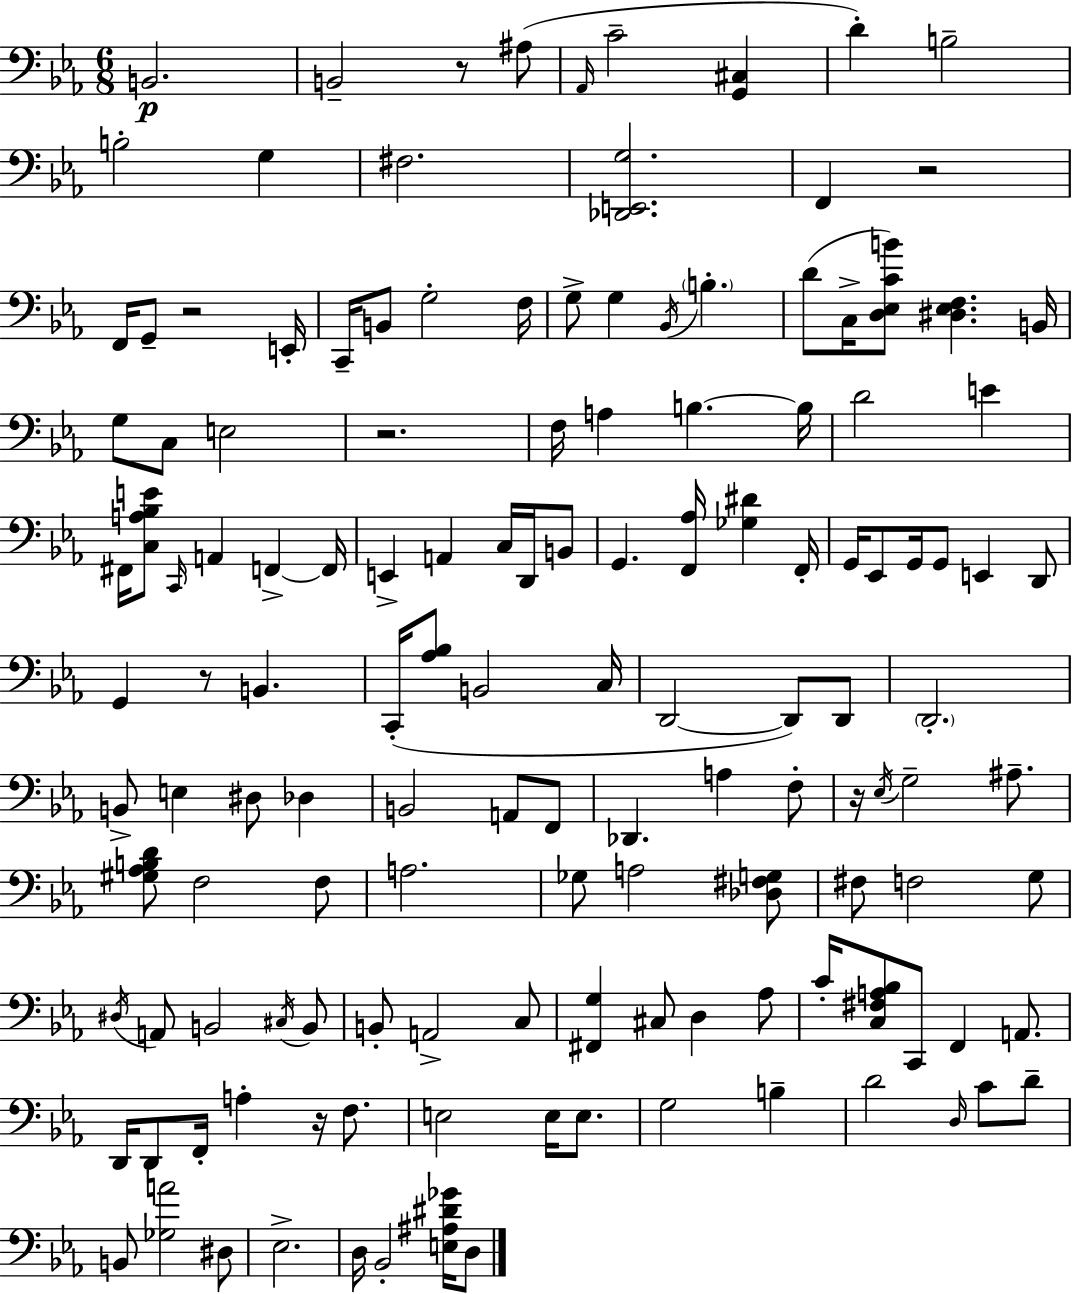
B2/h. B2/h R/e A#3/e {Ab2/s} C4/h [G2,C#3]/q D4/q B3/h B3/h G3/q F#3/h. [Db2,E2,G3]/h. F2/q R/h F2/s G2/e R/h E2/s C2/s B2/e G3/h F3/s G3/e G3/q {Bb2/s} B3/q. D4/e C3/s [D3,Eb3,C4,B4]/e [D#3,Eb3,F3]/q. B2/s G3/e C3/e E3/h R/h. F3/s A3/q B3/q. B3/s D4/h E4/q F#2/s [C3,A3,Bb3,E4]/e {C2/s} A2/q F2/q F2/s E2/q A2/q C3/s D2/s B2/e G2/q. [F2,Ab3]/s [Gb3,D#4]/q F2/s G2/s Eb2/e G2/s G2/e E2/q D2/e G2/q R/e B2/q. C2/s [Ab3,Bb3]/e B2/h C3/s D2/h D2/e D2/e D2/h. B2/e E3/q D#3/e Db3/q B2/h A2/e F2/e Db2/q. A3/q F3/e R/s {Eb3/s} G3/h A#3/e. [G#3,Ab3,B3,D4]/e F3/h F3/e A3/h. Gb3/e A3/h [Db3,F#3,G3]/e F#3/e F3/h G3/e {D#3/s} A2/e B2/h {C#3/s} B2/e B2/e A2/h C3/e [F#2,G3]/q C#3/e D3/q Ab3/e C4/s [C3,F#3,A3,Bb3]/e C2/e F2/q A2/e. D2/s D2/e F2/s A3/q R/s F3/e. E3/h E3/s E3/e. G3/h B3/q D4/h {D3/s} C4/e D4/e B2/e [Gb3,A4]/h D#3/e Eb3/h. D3/s Bb2/h [E3,A#3,D#4,Gb4]/s D3/e